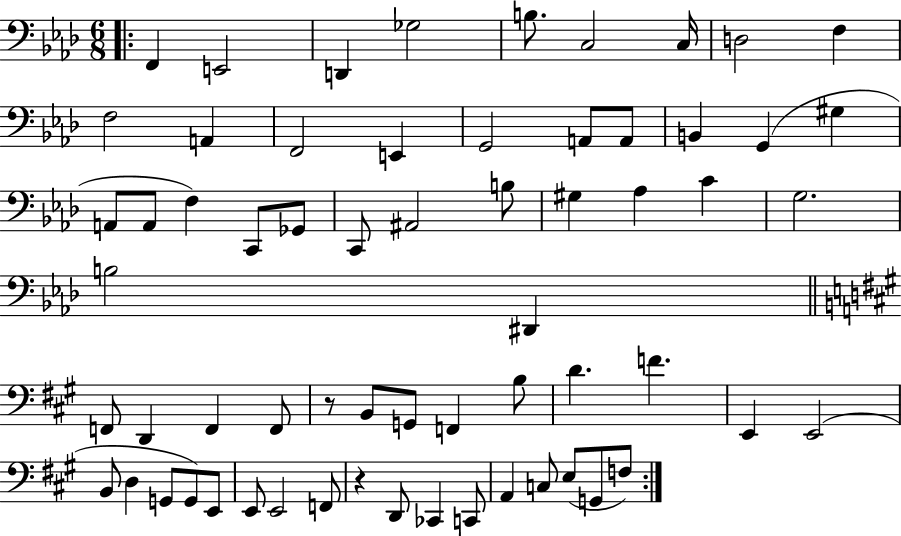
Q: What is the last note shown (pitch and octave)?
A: F3